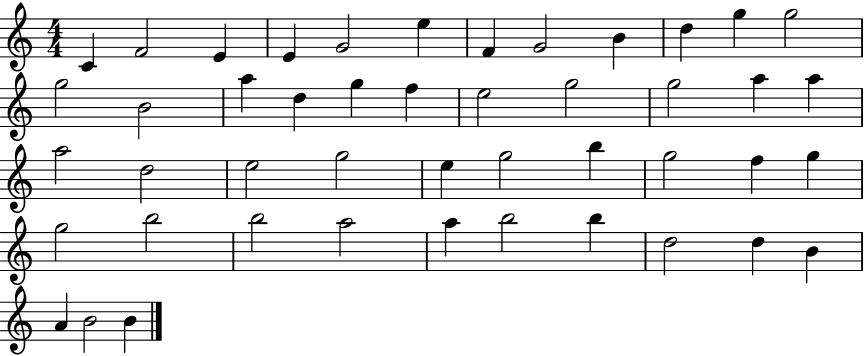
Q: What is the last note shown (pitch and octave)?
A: B4